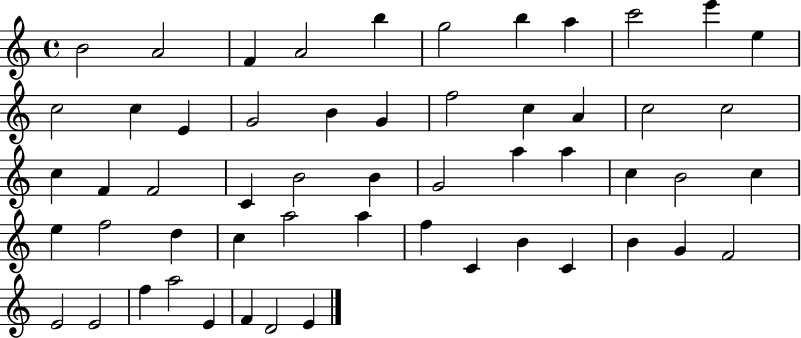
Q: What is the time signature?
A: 4/4